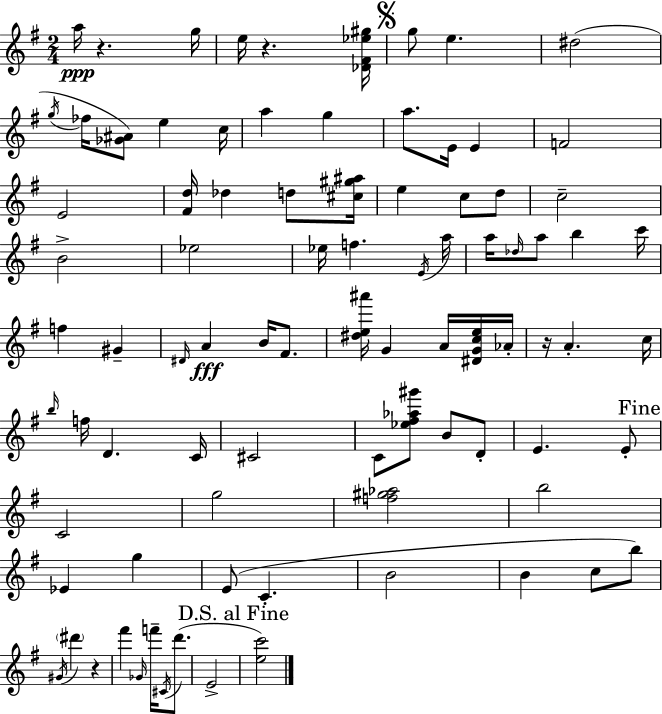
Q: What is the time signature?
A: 2/4